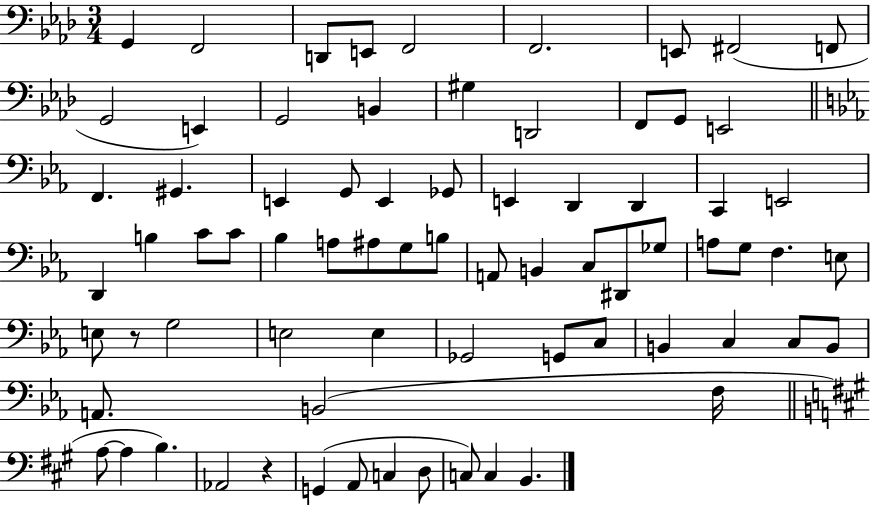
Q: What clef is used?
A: bass